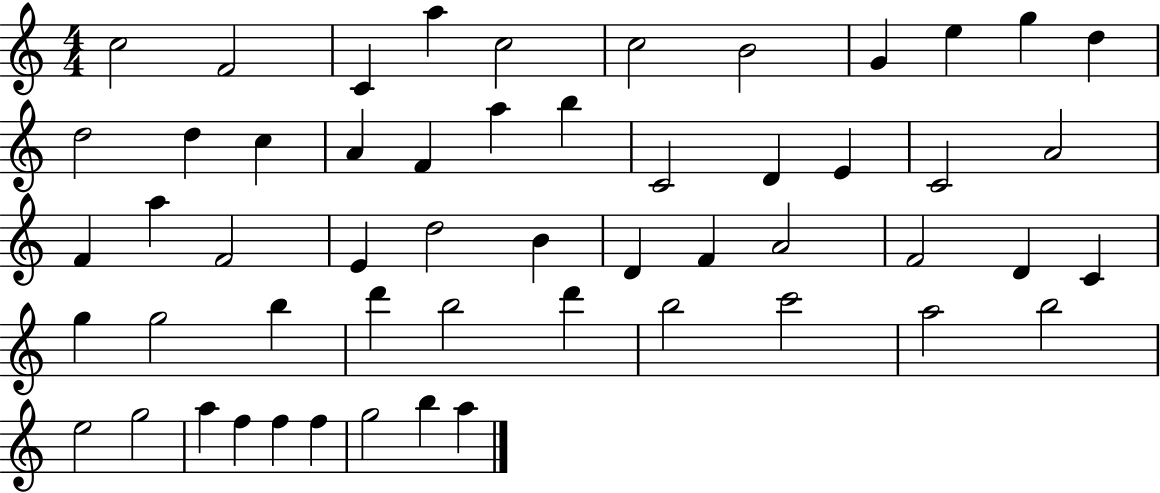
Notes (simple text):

C5/h F4/h C4/q A5/q C5/h C5/h B4/h G4/q E5/q G5/q D5/q D5/h D5/q C5/q A4/q F4/q A5/q B5/q C4/h D4/q E4/q C4/h A4/h F4/q A5/q F4/h E4/q D5/h B4/q D4/q F4/q A4/h F4/h D4/q C4/q G5/q G5/h B5/q D6/q B5/h D6/q B5/h C6/h A5/h B5/h E5/h G5/h A5/q F5/q F5/q F5/q G5/h B5/q A5/q